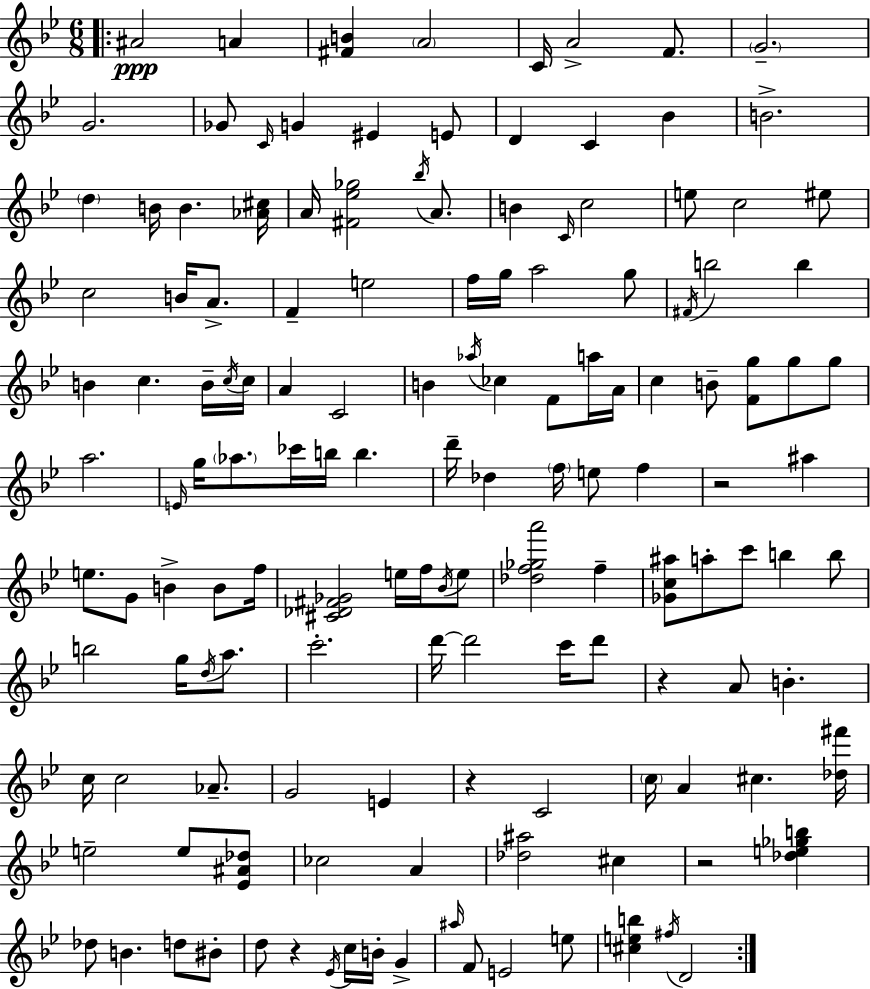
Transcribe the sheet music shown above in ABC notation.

X:1
T:
M:6/8
L:1/8
K:Gm
|: !ppp!^A4 =A2 | [^F=B]2 A4 | C/2 !accent!A4 F3/2 | !tenuto!G6 |
G6 | _G {C/2} =G2 ^E2 =E | D2 C2 B2 | !accent!=B6 |
d2 =B/2 =B3 [_A^c]/2 | A/2 [^Fe_g]4 {/b/2} A3/2 | =B2 {C/2} c4 | =e c4 ^e |
c4 =B/2 !accent!A3/2 | !tenuto!F2 =e4 | f/2 g/2 a4 g | {/^F/2} =b4 =b2 |
=B2 c3 !tenuto!=B/2 {/c/2} c/2 | A2 C4 | =B2 {/_a/2} _c2 F =a/2 =A/2 | c2 !tenuto!=B [Fg] g g |
a6 | {=E/2} g/2 _a3/2 _c'/2 =b/2 =b3 | !tenuto!d'/2 _d2 f/2 =e f2 | z4 ^a2 |
=e3/2 G !accent!=B2 =B f/2 | [^C_D^F_G]4 =e/2 =f/2 {/B/2} =e | [_df_ga']4 !tenuto!f2 | [_Gc^a] .=a c' =b2 =b |
=b4 g/2 {/d/2} a3/2 | .c'6 | d'/2- d'4 c'/2 d' | z2 A .=B3 |
c/2 c4 !tenuto!_A3/2 | G4 =E2 | z2 C4 | c/2 A2 ^c3 [_d^f']/2 |
!tenuto!=e4 =e [_E^A_d] | _c4 A2 | [_d^a]4 ^c2 | z4 [_d=e_g=b]2 |
_d =B3 =d .^B | d z2 {/E/2} c/2 .=B/2 !accent!G2 | {^a/2} F =E4 =e | [^c=e=b]2 {/^f/2} D4 :|